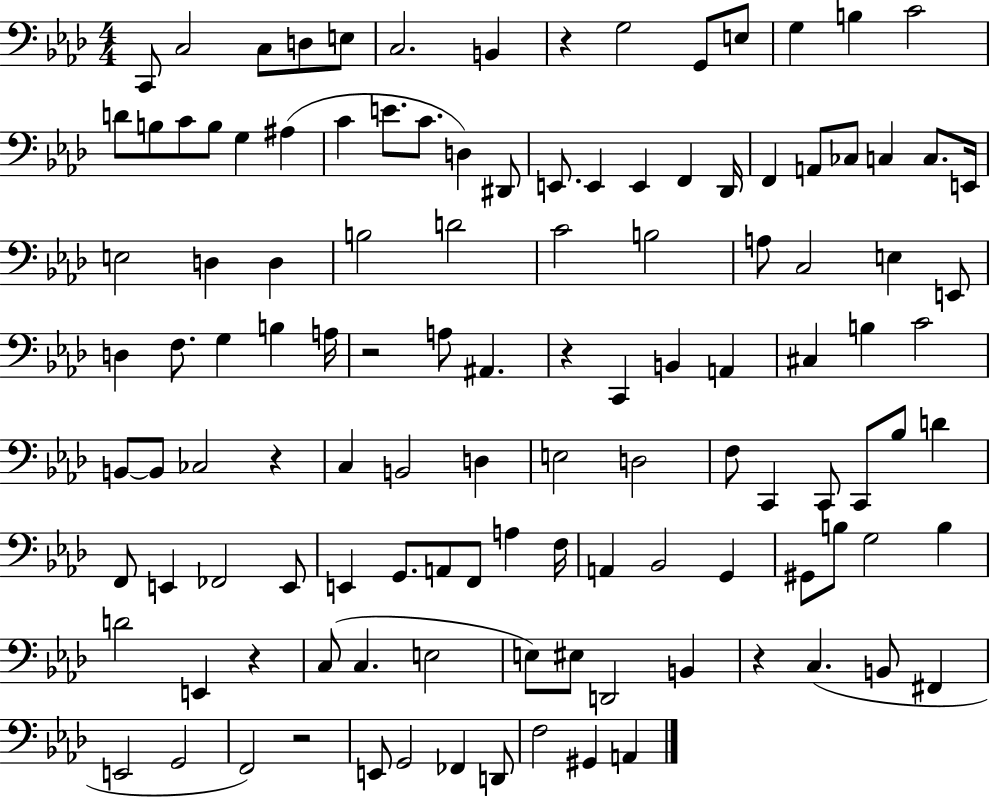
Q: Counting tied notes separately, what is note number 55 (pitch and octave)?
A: B2